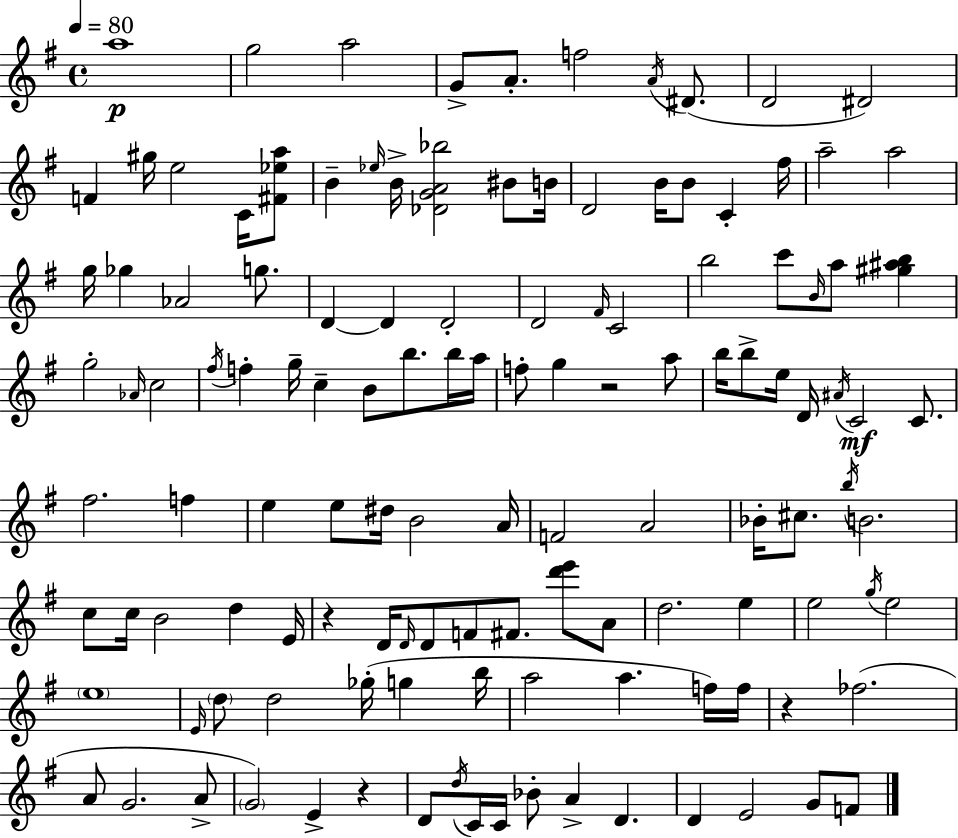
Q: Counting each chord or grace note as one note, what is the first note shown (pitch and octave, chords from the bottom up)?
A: A5